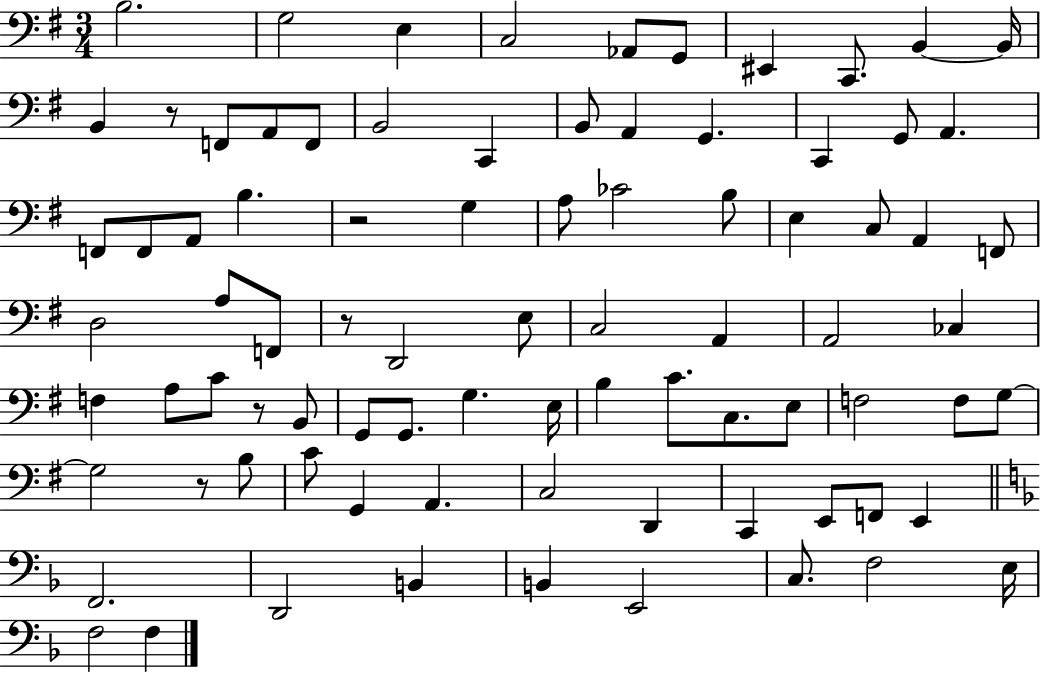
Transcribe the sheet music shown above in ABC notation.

X:1
T:
M:3/4
L:1/8
K:G clef=bass
B,6 | G,4 E,2 | C,4 _A,, G,, | ^E,,2 C,,3/2 B,,2- B,,/2 |
B,,2 z =F,, A,, =F,, | B,,4 C,,2 | B,, A,,2 G,,3 | C,,2 G,, A,,3 |
=F,, =F,, A,, B,3 | z4 G,2 | A, _C4 B, | E,2 C, A,,2 =F,, |
D,4 A, =F,, | z D,,4 E, | C,4 A,,2 | A,,4 _C,2 |
=F,2 A, C z B,, | G,, G,,3/2 G,3 E,/2 | B,2 C3/2 C,3/2 E, | =F,4 =F, G,- |
G,4 z B, | C G,,2 A,,3 | C,4 D,,2 | C,,2 E,, =F,, E,,2 ||
K:Dm clef=bass
F,,6 | D,,4 =B,,2 | =B,,2 E,,4 | C,3/2 F,4 E,/2 |
F,4 F,2 |]